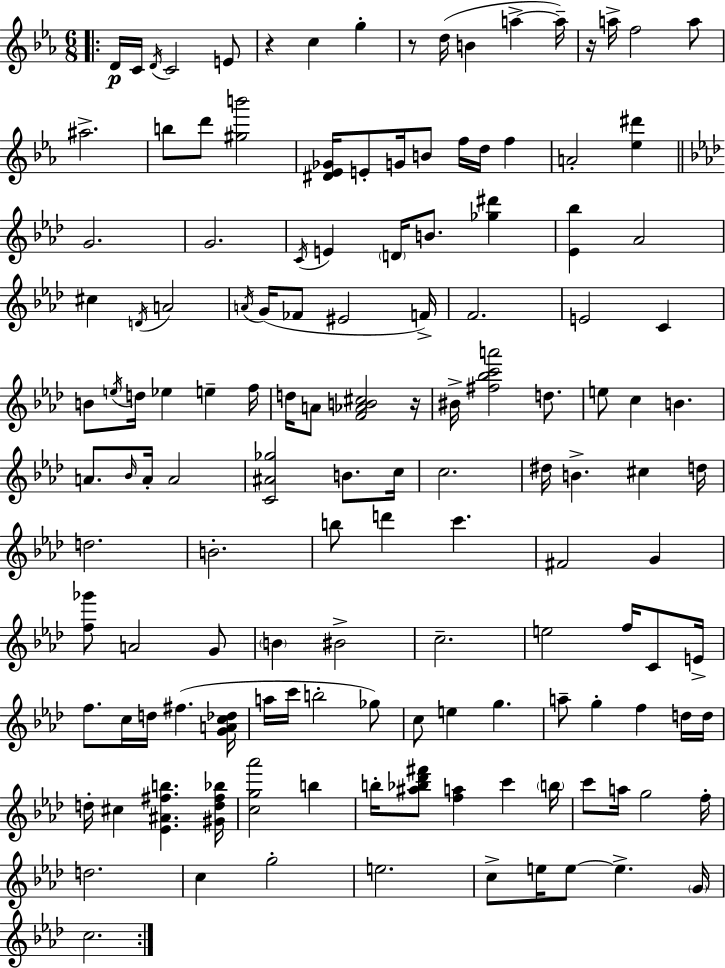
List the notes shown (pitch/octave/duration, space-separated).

D4/s C4/s {D4/s} C4/h E4/e R/q C5/q G5/q R/e D5/s B4/q A5/q A5/s R/s A5/s F5/h A5/e A#5/h. B5/e D6/e [G#5,B6]/h [D#4,Eb4,Gb4]/s E4/e G4/s B4/e F5/s D5/s F5/q A4/h [Eb5,D#6]/q G4/h. G4/h. {C4/s} E4/q D4/s B4/e. [Gb5,D#6]/q [Eb4,Bb5]/q Ab4/h C#5/q {D4/s} A4/h {A4/s} G4/s Fb4/e E#4/h F4/s F4/h. E4/h C4/q B4/e {E5/s} D5/s Eb5/q E5/q F5/s D5/s A4/e [F4,Ab4,B4,C#5]/h R/s B#4/s [F#5,Bb5,C6,A6]/h D5/e. E5/e C5/q B4/q. A4/e. {Bb4/s} A4/s A4/h [C4,A#4,Gb5]/h B4/e. C5/s C5/h. D#5/s B4/q. C#5/q D5/s D5/h. B4/h. B5/e D6/q C6/q. F#4/h G4/q [F5,Gb6]/e A4/h G4/e B4/q B#4/h C5/h. E5/h F5/s C4/e E4/s F5/e. C5/s D5/s F#5/q. [G4,A4,C5,Db5]/s A5/s C6/s B5/h Gb5/e C5/e E5/q G5/q. A5/e G5/q F5/q D5/s D5/s D5/s C#5/q [Eb4,A#4,F#5,B5]/q. [G#4,D5,F#5,Bb5]/s [C5,G5,Ab6]/h B5/q B5/s [A#5,Bb5,Db6,F#6]/e [F5,A5]/q C6/q B5/s C6/e A5/s G5/h F5/s D5/h. C5/q G5/h E5/h. C5/e E5/s E5/e E5/q. G4/s C5/h.